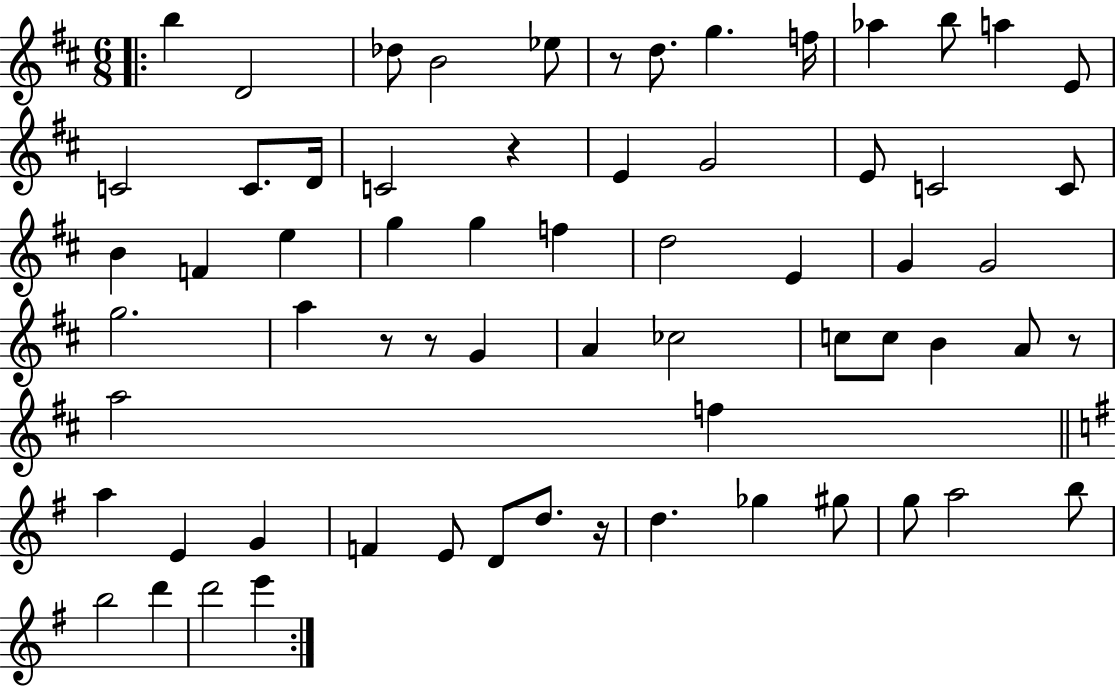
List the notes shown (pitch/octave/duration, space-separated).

B5/q D4/h Db5/e B4/h Eb5/e R/e D5/e. G5/q. F5/s Ab5/q B5/e A5/q E4/e C4/h C4/e. D4/s C4/h R/q E4/q G4/h E4/e C4/h C4/e B4/q F4/q E5/q G5/q G5/q F5/q D5/h E4/q G4/q G4/h G5/h. A5/q R/e R/e G4/q A4/q Cb5/h C5/e C5/e B4/q A4/e R/e A5/h F5/q A5/q E4/q G4/q F4/q E4/e D4/e D5/e. R/s D5/q. Gb5/q G#5/e G5/e A5/h B5/e B5/h D6/q D6/h E6/q